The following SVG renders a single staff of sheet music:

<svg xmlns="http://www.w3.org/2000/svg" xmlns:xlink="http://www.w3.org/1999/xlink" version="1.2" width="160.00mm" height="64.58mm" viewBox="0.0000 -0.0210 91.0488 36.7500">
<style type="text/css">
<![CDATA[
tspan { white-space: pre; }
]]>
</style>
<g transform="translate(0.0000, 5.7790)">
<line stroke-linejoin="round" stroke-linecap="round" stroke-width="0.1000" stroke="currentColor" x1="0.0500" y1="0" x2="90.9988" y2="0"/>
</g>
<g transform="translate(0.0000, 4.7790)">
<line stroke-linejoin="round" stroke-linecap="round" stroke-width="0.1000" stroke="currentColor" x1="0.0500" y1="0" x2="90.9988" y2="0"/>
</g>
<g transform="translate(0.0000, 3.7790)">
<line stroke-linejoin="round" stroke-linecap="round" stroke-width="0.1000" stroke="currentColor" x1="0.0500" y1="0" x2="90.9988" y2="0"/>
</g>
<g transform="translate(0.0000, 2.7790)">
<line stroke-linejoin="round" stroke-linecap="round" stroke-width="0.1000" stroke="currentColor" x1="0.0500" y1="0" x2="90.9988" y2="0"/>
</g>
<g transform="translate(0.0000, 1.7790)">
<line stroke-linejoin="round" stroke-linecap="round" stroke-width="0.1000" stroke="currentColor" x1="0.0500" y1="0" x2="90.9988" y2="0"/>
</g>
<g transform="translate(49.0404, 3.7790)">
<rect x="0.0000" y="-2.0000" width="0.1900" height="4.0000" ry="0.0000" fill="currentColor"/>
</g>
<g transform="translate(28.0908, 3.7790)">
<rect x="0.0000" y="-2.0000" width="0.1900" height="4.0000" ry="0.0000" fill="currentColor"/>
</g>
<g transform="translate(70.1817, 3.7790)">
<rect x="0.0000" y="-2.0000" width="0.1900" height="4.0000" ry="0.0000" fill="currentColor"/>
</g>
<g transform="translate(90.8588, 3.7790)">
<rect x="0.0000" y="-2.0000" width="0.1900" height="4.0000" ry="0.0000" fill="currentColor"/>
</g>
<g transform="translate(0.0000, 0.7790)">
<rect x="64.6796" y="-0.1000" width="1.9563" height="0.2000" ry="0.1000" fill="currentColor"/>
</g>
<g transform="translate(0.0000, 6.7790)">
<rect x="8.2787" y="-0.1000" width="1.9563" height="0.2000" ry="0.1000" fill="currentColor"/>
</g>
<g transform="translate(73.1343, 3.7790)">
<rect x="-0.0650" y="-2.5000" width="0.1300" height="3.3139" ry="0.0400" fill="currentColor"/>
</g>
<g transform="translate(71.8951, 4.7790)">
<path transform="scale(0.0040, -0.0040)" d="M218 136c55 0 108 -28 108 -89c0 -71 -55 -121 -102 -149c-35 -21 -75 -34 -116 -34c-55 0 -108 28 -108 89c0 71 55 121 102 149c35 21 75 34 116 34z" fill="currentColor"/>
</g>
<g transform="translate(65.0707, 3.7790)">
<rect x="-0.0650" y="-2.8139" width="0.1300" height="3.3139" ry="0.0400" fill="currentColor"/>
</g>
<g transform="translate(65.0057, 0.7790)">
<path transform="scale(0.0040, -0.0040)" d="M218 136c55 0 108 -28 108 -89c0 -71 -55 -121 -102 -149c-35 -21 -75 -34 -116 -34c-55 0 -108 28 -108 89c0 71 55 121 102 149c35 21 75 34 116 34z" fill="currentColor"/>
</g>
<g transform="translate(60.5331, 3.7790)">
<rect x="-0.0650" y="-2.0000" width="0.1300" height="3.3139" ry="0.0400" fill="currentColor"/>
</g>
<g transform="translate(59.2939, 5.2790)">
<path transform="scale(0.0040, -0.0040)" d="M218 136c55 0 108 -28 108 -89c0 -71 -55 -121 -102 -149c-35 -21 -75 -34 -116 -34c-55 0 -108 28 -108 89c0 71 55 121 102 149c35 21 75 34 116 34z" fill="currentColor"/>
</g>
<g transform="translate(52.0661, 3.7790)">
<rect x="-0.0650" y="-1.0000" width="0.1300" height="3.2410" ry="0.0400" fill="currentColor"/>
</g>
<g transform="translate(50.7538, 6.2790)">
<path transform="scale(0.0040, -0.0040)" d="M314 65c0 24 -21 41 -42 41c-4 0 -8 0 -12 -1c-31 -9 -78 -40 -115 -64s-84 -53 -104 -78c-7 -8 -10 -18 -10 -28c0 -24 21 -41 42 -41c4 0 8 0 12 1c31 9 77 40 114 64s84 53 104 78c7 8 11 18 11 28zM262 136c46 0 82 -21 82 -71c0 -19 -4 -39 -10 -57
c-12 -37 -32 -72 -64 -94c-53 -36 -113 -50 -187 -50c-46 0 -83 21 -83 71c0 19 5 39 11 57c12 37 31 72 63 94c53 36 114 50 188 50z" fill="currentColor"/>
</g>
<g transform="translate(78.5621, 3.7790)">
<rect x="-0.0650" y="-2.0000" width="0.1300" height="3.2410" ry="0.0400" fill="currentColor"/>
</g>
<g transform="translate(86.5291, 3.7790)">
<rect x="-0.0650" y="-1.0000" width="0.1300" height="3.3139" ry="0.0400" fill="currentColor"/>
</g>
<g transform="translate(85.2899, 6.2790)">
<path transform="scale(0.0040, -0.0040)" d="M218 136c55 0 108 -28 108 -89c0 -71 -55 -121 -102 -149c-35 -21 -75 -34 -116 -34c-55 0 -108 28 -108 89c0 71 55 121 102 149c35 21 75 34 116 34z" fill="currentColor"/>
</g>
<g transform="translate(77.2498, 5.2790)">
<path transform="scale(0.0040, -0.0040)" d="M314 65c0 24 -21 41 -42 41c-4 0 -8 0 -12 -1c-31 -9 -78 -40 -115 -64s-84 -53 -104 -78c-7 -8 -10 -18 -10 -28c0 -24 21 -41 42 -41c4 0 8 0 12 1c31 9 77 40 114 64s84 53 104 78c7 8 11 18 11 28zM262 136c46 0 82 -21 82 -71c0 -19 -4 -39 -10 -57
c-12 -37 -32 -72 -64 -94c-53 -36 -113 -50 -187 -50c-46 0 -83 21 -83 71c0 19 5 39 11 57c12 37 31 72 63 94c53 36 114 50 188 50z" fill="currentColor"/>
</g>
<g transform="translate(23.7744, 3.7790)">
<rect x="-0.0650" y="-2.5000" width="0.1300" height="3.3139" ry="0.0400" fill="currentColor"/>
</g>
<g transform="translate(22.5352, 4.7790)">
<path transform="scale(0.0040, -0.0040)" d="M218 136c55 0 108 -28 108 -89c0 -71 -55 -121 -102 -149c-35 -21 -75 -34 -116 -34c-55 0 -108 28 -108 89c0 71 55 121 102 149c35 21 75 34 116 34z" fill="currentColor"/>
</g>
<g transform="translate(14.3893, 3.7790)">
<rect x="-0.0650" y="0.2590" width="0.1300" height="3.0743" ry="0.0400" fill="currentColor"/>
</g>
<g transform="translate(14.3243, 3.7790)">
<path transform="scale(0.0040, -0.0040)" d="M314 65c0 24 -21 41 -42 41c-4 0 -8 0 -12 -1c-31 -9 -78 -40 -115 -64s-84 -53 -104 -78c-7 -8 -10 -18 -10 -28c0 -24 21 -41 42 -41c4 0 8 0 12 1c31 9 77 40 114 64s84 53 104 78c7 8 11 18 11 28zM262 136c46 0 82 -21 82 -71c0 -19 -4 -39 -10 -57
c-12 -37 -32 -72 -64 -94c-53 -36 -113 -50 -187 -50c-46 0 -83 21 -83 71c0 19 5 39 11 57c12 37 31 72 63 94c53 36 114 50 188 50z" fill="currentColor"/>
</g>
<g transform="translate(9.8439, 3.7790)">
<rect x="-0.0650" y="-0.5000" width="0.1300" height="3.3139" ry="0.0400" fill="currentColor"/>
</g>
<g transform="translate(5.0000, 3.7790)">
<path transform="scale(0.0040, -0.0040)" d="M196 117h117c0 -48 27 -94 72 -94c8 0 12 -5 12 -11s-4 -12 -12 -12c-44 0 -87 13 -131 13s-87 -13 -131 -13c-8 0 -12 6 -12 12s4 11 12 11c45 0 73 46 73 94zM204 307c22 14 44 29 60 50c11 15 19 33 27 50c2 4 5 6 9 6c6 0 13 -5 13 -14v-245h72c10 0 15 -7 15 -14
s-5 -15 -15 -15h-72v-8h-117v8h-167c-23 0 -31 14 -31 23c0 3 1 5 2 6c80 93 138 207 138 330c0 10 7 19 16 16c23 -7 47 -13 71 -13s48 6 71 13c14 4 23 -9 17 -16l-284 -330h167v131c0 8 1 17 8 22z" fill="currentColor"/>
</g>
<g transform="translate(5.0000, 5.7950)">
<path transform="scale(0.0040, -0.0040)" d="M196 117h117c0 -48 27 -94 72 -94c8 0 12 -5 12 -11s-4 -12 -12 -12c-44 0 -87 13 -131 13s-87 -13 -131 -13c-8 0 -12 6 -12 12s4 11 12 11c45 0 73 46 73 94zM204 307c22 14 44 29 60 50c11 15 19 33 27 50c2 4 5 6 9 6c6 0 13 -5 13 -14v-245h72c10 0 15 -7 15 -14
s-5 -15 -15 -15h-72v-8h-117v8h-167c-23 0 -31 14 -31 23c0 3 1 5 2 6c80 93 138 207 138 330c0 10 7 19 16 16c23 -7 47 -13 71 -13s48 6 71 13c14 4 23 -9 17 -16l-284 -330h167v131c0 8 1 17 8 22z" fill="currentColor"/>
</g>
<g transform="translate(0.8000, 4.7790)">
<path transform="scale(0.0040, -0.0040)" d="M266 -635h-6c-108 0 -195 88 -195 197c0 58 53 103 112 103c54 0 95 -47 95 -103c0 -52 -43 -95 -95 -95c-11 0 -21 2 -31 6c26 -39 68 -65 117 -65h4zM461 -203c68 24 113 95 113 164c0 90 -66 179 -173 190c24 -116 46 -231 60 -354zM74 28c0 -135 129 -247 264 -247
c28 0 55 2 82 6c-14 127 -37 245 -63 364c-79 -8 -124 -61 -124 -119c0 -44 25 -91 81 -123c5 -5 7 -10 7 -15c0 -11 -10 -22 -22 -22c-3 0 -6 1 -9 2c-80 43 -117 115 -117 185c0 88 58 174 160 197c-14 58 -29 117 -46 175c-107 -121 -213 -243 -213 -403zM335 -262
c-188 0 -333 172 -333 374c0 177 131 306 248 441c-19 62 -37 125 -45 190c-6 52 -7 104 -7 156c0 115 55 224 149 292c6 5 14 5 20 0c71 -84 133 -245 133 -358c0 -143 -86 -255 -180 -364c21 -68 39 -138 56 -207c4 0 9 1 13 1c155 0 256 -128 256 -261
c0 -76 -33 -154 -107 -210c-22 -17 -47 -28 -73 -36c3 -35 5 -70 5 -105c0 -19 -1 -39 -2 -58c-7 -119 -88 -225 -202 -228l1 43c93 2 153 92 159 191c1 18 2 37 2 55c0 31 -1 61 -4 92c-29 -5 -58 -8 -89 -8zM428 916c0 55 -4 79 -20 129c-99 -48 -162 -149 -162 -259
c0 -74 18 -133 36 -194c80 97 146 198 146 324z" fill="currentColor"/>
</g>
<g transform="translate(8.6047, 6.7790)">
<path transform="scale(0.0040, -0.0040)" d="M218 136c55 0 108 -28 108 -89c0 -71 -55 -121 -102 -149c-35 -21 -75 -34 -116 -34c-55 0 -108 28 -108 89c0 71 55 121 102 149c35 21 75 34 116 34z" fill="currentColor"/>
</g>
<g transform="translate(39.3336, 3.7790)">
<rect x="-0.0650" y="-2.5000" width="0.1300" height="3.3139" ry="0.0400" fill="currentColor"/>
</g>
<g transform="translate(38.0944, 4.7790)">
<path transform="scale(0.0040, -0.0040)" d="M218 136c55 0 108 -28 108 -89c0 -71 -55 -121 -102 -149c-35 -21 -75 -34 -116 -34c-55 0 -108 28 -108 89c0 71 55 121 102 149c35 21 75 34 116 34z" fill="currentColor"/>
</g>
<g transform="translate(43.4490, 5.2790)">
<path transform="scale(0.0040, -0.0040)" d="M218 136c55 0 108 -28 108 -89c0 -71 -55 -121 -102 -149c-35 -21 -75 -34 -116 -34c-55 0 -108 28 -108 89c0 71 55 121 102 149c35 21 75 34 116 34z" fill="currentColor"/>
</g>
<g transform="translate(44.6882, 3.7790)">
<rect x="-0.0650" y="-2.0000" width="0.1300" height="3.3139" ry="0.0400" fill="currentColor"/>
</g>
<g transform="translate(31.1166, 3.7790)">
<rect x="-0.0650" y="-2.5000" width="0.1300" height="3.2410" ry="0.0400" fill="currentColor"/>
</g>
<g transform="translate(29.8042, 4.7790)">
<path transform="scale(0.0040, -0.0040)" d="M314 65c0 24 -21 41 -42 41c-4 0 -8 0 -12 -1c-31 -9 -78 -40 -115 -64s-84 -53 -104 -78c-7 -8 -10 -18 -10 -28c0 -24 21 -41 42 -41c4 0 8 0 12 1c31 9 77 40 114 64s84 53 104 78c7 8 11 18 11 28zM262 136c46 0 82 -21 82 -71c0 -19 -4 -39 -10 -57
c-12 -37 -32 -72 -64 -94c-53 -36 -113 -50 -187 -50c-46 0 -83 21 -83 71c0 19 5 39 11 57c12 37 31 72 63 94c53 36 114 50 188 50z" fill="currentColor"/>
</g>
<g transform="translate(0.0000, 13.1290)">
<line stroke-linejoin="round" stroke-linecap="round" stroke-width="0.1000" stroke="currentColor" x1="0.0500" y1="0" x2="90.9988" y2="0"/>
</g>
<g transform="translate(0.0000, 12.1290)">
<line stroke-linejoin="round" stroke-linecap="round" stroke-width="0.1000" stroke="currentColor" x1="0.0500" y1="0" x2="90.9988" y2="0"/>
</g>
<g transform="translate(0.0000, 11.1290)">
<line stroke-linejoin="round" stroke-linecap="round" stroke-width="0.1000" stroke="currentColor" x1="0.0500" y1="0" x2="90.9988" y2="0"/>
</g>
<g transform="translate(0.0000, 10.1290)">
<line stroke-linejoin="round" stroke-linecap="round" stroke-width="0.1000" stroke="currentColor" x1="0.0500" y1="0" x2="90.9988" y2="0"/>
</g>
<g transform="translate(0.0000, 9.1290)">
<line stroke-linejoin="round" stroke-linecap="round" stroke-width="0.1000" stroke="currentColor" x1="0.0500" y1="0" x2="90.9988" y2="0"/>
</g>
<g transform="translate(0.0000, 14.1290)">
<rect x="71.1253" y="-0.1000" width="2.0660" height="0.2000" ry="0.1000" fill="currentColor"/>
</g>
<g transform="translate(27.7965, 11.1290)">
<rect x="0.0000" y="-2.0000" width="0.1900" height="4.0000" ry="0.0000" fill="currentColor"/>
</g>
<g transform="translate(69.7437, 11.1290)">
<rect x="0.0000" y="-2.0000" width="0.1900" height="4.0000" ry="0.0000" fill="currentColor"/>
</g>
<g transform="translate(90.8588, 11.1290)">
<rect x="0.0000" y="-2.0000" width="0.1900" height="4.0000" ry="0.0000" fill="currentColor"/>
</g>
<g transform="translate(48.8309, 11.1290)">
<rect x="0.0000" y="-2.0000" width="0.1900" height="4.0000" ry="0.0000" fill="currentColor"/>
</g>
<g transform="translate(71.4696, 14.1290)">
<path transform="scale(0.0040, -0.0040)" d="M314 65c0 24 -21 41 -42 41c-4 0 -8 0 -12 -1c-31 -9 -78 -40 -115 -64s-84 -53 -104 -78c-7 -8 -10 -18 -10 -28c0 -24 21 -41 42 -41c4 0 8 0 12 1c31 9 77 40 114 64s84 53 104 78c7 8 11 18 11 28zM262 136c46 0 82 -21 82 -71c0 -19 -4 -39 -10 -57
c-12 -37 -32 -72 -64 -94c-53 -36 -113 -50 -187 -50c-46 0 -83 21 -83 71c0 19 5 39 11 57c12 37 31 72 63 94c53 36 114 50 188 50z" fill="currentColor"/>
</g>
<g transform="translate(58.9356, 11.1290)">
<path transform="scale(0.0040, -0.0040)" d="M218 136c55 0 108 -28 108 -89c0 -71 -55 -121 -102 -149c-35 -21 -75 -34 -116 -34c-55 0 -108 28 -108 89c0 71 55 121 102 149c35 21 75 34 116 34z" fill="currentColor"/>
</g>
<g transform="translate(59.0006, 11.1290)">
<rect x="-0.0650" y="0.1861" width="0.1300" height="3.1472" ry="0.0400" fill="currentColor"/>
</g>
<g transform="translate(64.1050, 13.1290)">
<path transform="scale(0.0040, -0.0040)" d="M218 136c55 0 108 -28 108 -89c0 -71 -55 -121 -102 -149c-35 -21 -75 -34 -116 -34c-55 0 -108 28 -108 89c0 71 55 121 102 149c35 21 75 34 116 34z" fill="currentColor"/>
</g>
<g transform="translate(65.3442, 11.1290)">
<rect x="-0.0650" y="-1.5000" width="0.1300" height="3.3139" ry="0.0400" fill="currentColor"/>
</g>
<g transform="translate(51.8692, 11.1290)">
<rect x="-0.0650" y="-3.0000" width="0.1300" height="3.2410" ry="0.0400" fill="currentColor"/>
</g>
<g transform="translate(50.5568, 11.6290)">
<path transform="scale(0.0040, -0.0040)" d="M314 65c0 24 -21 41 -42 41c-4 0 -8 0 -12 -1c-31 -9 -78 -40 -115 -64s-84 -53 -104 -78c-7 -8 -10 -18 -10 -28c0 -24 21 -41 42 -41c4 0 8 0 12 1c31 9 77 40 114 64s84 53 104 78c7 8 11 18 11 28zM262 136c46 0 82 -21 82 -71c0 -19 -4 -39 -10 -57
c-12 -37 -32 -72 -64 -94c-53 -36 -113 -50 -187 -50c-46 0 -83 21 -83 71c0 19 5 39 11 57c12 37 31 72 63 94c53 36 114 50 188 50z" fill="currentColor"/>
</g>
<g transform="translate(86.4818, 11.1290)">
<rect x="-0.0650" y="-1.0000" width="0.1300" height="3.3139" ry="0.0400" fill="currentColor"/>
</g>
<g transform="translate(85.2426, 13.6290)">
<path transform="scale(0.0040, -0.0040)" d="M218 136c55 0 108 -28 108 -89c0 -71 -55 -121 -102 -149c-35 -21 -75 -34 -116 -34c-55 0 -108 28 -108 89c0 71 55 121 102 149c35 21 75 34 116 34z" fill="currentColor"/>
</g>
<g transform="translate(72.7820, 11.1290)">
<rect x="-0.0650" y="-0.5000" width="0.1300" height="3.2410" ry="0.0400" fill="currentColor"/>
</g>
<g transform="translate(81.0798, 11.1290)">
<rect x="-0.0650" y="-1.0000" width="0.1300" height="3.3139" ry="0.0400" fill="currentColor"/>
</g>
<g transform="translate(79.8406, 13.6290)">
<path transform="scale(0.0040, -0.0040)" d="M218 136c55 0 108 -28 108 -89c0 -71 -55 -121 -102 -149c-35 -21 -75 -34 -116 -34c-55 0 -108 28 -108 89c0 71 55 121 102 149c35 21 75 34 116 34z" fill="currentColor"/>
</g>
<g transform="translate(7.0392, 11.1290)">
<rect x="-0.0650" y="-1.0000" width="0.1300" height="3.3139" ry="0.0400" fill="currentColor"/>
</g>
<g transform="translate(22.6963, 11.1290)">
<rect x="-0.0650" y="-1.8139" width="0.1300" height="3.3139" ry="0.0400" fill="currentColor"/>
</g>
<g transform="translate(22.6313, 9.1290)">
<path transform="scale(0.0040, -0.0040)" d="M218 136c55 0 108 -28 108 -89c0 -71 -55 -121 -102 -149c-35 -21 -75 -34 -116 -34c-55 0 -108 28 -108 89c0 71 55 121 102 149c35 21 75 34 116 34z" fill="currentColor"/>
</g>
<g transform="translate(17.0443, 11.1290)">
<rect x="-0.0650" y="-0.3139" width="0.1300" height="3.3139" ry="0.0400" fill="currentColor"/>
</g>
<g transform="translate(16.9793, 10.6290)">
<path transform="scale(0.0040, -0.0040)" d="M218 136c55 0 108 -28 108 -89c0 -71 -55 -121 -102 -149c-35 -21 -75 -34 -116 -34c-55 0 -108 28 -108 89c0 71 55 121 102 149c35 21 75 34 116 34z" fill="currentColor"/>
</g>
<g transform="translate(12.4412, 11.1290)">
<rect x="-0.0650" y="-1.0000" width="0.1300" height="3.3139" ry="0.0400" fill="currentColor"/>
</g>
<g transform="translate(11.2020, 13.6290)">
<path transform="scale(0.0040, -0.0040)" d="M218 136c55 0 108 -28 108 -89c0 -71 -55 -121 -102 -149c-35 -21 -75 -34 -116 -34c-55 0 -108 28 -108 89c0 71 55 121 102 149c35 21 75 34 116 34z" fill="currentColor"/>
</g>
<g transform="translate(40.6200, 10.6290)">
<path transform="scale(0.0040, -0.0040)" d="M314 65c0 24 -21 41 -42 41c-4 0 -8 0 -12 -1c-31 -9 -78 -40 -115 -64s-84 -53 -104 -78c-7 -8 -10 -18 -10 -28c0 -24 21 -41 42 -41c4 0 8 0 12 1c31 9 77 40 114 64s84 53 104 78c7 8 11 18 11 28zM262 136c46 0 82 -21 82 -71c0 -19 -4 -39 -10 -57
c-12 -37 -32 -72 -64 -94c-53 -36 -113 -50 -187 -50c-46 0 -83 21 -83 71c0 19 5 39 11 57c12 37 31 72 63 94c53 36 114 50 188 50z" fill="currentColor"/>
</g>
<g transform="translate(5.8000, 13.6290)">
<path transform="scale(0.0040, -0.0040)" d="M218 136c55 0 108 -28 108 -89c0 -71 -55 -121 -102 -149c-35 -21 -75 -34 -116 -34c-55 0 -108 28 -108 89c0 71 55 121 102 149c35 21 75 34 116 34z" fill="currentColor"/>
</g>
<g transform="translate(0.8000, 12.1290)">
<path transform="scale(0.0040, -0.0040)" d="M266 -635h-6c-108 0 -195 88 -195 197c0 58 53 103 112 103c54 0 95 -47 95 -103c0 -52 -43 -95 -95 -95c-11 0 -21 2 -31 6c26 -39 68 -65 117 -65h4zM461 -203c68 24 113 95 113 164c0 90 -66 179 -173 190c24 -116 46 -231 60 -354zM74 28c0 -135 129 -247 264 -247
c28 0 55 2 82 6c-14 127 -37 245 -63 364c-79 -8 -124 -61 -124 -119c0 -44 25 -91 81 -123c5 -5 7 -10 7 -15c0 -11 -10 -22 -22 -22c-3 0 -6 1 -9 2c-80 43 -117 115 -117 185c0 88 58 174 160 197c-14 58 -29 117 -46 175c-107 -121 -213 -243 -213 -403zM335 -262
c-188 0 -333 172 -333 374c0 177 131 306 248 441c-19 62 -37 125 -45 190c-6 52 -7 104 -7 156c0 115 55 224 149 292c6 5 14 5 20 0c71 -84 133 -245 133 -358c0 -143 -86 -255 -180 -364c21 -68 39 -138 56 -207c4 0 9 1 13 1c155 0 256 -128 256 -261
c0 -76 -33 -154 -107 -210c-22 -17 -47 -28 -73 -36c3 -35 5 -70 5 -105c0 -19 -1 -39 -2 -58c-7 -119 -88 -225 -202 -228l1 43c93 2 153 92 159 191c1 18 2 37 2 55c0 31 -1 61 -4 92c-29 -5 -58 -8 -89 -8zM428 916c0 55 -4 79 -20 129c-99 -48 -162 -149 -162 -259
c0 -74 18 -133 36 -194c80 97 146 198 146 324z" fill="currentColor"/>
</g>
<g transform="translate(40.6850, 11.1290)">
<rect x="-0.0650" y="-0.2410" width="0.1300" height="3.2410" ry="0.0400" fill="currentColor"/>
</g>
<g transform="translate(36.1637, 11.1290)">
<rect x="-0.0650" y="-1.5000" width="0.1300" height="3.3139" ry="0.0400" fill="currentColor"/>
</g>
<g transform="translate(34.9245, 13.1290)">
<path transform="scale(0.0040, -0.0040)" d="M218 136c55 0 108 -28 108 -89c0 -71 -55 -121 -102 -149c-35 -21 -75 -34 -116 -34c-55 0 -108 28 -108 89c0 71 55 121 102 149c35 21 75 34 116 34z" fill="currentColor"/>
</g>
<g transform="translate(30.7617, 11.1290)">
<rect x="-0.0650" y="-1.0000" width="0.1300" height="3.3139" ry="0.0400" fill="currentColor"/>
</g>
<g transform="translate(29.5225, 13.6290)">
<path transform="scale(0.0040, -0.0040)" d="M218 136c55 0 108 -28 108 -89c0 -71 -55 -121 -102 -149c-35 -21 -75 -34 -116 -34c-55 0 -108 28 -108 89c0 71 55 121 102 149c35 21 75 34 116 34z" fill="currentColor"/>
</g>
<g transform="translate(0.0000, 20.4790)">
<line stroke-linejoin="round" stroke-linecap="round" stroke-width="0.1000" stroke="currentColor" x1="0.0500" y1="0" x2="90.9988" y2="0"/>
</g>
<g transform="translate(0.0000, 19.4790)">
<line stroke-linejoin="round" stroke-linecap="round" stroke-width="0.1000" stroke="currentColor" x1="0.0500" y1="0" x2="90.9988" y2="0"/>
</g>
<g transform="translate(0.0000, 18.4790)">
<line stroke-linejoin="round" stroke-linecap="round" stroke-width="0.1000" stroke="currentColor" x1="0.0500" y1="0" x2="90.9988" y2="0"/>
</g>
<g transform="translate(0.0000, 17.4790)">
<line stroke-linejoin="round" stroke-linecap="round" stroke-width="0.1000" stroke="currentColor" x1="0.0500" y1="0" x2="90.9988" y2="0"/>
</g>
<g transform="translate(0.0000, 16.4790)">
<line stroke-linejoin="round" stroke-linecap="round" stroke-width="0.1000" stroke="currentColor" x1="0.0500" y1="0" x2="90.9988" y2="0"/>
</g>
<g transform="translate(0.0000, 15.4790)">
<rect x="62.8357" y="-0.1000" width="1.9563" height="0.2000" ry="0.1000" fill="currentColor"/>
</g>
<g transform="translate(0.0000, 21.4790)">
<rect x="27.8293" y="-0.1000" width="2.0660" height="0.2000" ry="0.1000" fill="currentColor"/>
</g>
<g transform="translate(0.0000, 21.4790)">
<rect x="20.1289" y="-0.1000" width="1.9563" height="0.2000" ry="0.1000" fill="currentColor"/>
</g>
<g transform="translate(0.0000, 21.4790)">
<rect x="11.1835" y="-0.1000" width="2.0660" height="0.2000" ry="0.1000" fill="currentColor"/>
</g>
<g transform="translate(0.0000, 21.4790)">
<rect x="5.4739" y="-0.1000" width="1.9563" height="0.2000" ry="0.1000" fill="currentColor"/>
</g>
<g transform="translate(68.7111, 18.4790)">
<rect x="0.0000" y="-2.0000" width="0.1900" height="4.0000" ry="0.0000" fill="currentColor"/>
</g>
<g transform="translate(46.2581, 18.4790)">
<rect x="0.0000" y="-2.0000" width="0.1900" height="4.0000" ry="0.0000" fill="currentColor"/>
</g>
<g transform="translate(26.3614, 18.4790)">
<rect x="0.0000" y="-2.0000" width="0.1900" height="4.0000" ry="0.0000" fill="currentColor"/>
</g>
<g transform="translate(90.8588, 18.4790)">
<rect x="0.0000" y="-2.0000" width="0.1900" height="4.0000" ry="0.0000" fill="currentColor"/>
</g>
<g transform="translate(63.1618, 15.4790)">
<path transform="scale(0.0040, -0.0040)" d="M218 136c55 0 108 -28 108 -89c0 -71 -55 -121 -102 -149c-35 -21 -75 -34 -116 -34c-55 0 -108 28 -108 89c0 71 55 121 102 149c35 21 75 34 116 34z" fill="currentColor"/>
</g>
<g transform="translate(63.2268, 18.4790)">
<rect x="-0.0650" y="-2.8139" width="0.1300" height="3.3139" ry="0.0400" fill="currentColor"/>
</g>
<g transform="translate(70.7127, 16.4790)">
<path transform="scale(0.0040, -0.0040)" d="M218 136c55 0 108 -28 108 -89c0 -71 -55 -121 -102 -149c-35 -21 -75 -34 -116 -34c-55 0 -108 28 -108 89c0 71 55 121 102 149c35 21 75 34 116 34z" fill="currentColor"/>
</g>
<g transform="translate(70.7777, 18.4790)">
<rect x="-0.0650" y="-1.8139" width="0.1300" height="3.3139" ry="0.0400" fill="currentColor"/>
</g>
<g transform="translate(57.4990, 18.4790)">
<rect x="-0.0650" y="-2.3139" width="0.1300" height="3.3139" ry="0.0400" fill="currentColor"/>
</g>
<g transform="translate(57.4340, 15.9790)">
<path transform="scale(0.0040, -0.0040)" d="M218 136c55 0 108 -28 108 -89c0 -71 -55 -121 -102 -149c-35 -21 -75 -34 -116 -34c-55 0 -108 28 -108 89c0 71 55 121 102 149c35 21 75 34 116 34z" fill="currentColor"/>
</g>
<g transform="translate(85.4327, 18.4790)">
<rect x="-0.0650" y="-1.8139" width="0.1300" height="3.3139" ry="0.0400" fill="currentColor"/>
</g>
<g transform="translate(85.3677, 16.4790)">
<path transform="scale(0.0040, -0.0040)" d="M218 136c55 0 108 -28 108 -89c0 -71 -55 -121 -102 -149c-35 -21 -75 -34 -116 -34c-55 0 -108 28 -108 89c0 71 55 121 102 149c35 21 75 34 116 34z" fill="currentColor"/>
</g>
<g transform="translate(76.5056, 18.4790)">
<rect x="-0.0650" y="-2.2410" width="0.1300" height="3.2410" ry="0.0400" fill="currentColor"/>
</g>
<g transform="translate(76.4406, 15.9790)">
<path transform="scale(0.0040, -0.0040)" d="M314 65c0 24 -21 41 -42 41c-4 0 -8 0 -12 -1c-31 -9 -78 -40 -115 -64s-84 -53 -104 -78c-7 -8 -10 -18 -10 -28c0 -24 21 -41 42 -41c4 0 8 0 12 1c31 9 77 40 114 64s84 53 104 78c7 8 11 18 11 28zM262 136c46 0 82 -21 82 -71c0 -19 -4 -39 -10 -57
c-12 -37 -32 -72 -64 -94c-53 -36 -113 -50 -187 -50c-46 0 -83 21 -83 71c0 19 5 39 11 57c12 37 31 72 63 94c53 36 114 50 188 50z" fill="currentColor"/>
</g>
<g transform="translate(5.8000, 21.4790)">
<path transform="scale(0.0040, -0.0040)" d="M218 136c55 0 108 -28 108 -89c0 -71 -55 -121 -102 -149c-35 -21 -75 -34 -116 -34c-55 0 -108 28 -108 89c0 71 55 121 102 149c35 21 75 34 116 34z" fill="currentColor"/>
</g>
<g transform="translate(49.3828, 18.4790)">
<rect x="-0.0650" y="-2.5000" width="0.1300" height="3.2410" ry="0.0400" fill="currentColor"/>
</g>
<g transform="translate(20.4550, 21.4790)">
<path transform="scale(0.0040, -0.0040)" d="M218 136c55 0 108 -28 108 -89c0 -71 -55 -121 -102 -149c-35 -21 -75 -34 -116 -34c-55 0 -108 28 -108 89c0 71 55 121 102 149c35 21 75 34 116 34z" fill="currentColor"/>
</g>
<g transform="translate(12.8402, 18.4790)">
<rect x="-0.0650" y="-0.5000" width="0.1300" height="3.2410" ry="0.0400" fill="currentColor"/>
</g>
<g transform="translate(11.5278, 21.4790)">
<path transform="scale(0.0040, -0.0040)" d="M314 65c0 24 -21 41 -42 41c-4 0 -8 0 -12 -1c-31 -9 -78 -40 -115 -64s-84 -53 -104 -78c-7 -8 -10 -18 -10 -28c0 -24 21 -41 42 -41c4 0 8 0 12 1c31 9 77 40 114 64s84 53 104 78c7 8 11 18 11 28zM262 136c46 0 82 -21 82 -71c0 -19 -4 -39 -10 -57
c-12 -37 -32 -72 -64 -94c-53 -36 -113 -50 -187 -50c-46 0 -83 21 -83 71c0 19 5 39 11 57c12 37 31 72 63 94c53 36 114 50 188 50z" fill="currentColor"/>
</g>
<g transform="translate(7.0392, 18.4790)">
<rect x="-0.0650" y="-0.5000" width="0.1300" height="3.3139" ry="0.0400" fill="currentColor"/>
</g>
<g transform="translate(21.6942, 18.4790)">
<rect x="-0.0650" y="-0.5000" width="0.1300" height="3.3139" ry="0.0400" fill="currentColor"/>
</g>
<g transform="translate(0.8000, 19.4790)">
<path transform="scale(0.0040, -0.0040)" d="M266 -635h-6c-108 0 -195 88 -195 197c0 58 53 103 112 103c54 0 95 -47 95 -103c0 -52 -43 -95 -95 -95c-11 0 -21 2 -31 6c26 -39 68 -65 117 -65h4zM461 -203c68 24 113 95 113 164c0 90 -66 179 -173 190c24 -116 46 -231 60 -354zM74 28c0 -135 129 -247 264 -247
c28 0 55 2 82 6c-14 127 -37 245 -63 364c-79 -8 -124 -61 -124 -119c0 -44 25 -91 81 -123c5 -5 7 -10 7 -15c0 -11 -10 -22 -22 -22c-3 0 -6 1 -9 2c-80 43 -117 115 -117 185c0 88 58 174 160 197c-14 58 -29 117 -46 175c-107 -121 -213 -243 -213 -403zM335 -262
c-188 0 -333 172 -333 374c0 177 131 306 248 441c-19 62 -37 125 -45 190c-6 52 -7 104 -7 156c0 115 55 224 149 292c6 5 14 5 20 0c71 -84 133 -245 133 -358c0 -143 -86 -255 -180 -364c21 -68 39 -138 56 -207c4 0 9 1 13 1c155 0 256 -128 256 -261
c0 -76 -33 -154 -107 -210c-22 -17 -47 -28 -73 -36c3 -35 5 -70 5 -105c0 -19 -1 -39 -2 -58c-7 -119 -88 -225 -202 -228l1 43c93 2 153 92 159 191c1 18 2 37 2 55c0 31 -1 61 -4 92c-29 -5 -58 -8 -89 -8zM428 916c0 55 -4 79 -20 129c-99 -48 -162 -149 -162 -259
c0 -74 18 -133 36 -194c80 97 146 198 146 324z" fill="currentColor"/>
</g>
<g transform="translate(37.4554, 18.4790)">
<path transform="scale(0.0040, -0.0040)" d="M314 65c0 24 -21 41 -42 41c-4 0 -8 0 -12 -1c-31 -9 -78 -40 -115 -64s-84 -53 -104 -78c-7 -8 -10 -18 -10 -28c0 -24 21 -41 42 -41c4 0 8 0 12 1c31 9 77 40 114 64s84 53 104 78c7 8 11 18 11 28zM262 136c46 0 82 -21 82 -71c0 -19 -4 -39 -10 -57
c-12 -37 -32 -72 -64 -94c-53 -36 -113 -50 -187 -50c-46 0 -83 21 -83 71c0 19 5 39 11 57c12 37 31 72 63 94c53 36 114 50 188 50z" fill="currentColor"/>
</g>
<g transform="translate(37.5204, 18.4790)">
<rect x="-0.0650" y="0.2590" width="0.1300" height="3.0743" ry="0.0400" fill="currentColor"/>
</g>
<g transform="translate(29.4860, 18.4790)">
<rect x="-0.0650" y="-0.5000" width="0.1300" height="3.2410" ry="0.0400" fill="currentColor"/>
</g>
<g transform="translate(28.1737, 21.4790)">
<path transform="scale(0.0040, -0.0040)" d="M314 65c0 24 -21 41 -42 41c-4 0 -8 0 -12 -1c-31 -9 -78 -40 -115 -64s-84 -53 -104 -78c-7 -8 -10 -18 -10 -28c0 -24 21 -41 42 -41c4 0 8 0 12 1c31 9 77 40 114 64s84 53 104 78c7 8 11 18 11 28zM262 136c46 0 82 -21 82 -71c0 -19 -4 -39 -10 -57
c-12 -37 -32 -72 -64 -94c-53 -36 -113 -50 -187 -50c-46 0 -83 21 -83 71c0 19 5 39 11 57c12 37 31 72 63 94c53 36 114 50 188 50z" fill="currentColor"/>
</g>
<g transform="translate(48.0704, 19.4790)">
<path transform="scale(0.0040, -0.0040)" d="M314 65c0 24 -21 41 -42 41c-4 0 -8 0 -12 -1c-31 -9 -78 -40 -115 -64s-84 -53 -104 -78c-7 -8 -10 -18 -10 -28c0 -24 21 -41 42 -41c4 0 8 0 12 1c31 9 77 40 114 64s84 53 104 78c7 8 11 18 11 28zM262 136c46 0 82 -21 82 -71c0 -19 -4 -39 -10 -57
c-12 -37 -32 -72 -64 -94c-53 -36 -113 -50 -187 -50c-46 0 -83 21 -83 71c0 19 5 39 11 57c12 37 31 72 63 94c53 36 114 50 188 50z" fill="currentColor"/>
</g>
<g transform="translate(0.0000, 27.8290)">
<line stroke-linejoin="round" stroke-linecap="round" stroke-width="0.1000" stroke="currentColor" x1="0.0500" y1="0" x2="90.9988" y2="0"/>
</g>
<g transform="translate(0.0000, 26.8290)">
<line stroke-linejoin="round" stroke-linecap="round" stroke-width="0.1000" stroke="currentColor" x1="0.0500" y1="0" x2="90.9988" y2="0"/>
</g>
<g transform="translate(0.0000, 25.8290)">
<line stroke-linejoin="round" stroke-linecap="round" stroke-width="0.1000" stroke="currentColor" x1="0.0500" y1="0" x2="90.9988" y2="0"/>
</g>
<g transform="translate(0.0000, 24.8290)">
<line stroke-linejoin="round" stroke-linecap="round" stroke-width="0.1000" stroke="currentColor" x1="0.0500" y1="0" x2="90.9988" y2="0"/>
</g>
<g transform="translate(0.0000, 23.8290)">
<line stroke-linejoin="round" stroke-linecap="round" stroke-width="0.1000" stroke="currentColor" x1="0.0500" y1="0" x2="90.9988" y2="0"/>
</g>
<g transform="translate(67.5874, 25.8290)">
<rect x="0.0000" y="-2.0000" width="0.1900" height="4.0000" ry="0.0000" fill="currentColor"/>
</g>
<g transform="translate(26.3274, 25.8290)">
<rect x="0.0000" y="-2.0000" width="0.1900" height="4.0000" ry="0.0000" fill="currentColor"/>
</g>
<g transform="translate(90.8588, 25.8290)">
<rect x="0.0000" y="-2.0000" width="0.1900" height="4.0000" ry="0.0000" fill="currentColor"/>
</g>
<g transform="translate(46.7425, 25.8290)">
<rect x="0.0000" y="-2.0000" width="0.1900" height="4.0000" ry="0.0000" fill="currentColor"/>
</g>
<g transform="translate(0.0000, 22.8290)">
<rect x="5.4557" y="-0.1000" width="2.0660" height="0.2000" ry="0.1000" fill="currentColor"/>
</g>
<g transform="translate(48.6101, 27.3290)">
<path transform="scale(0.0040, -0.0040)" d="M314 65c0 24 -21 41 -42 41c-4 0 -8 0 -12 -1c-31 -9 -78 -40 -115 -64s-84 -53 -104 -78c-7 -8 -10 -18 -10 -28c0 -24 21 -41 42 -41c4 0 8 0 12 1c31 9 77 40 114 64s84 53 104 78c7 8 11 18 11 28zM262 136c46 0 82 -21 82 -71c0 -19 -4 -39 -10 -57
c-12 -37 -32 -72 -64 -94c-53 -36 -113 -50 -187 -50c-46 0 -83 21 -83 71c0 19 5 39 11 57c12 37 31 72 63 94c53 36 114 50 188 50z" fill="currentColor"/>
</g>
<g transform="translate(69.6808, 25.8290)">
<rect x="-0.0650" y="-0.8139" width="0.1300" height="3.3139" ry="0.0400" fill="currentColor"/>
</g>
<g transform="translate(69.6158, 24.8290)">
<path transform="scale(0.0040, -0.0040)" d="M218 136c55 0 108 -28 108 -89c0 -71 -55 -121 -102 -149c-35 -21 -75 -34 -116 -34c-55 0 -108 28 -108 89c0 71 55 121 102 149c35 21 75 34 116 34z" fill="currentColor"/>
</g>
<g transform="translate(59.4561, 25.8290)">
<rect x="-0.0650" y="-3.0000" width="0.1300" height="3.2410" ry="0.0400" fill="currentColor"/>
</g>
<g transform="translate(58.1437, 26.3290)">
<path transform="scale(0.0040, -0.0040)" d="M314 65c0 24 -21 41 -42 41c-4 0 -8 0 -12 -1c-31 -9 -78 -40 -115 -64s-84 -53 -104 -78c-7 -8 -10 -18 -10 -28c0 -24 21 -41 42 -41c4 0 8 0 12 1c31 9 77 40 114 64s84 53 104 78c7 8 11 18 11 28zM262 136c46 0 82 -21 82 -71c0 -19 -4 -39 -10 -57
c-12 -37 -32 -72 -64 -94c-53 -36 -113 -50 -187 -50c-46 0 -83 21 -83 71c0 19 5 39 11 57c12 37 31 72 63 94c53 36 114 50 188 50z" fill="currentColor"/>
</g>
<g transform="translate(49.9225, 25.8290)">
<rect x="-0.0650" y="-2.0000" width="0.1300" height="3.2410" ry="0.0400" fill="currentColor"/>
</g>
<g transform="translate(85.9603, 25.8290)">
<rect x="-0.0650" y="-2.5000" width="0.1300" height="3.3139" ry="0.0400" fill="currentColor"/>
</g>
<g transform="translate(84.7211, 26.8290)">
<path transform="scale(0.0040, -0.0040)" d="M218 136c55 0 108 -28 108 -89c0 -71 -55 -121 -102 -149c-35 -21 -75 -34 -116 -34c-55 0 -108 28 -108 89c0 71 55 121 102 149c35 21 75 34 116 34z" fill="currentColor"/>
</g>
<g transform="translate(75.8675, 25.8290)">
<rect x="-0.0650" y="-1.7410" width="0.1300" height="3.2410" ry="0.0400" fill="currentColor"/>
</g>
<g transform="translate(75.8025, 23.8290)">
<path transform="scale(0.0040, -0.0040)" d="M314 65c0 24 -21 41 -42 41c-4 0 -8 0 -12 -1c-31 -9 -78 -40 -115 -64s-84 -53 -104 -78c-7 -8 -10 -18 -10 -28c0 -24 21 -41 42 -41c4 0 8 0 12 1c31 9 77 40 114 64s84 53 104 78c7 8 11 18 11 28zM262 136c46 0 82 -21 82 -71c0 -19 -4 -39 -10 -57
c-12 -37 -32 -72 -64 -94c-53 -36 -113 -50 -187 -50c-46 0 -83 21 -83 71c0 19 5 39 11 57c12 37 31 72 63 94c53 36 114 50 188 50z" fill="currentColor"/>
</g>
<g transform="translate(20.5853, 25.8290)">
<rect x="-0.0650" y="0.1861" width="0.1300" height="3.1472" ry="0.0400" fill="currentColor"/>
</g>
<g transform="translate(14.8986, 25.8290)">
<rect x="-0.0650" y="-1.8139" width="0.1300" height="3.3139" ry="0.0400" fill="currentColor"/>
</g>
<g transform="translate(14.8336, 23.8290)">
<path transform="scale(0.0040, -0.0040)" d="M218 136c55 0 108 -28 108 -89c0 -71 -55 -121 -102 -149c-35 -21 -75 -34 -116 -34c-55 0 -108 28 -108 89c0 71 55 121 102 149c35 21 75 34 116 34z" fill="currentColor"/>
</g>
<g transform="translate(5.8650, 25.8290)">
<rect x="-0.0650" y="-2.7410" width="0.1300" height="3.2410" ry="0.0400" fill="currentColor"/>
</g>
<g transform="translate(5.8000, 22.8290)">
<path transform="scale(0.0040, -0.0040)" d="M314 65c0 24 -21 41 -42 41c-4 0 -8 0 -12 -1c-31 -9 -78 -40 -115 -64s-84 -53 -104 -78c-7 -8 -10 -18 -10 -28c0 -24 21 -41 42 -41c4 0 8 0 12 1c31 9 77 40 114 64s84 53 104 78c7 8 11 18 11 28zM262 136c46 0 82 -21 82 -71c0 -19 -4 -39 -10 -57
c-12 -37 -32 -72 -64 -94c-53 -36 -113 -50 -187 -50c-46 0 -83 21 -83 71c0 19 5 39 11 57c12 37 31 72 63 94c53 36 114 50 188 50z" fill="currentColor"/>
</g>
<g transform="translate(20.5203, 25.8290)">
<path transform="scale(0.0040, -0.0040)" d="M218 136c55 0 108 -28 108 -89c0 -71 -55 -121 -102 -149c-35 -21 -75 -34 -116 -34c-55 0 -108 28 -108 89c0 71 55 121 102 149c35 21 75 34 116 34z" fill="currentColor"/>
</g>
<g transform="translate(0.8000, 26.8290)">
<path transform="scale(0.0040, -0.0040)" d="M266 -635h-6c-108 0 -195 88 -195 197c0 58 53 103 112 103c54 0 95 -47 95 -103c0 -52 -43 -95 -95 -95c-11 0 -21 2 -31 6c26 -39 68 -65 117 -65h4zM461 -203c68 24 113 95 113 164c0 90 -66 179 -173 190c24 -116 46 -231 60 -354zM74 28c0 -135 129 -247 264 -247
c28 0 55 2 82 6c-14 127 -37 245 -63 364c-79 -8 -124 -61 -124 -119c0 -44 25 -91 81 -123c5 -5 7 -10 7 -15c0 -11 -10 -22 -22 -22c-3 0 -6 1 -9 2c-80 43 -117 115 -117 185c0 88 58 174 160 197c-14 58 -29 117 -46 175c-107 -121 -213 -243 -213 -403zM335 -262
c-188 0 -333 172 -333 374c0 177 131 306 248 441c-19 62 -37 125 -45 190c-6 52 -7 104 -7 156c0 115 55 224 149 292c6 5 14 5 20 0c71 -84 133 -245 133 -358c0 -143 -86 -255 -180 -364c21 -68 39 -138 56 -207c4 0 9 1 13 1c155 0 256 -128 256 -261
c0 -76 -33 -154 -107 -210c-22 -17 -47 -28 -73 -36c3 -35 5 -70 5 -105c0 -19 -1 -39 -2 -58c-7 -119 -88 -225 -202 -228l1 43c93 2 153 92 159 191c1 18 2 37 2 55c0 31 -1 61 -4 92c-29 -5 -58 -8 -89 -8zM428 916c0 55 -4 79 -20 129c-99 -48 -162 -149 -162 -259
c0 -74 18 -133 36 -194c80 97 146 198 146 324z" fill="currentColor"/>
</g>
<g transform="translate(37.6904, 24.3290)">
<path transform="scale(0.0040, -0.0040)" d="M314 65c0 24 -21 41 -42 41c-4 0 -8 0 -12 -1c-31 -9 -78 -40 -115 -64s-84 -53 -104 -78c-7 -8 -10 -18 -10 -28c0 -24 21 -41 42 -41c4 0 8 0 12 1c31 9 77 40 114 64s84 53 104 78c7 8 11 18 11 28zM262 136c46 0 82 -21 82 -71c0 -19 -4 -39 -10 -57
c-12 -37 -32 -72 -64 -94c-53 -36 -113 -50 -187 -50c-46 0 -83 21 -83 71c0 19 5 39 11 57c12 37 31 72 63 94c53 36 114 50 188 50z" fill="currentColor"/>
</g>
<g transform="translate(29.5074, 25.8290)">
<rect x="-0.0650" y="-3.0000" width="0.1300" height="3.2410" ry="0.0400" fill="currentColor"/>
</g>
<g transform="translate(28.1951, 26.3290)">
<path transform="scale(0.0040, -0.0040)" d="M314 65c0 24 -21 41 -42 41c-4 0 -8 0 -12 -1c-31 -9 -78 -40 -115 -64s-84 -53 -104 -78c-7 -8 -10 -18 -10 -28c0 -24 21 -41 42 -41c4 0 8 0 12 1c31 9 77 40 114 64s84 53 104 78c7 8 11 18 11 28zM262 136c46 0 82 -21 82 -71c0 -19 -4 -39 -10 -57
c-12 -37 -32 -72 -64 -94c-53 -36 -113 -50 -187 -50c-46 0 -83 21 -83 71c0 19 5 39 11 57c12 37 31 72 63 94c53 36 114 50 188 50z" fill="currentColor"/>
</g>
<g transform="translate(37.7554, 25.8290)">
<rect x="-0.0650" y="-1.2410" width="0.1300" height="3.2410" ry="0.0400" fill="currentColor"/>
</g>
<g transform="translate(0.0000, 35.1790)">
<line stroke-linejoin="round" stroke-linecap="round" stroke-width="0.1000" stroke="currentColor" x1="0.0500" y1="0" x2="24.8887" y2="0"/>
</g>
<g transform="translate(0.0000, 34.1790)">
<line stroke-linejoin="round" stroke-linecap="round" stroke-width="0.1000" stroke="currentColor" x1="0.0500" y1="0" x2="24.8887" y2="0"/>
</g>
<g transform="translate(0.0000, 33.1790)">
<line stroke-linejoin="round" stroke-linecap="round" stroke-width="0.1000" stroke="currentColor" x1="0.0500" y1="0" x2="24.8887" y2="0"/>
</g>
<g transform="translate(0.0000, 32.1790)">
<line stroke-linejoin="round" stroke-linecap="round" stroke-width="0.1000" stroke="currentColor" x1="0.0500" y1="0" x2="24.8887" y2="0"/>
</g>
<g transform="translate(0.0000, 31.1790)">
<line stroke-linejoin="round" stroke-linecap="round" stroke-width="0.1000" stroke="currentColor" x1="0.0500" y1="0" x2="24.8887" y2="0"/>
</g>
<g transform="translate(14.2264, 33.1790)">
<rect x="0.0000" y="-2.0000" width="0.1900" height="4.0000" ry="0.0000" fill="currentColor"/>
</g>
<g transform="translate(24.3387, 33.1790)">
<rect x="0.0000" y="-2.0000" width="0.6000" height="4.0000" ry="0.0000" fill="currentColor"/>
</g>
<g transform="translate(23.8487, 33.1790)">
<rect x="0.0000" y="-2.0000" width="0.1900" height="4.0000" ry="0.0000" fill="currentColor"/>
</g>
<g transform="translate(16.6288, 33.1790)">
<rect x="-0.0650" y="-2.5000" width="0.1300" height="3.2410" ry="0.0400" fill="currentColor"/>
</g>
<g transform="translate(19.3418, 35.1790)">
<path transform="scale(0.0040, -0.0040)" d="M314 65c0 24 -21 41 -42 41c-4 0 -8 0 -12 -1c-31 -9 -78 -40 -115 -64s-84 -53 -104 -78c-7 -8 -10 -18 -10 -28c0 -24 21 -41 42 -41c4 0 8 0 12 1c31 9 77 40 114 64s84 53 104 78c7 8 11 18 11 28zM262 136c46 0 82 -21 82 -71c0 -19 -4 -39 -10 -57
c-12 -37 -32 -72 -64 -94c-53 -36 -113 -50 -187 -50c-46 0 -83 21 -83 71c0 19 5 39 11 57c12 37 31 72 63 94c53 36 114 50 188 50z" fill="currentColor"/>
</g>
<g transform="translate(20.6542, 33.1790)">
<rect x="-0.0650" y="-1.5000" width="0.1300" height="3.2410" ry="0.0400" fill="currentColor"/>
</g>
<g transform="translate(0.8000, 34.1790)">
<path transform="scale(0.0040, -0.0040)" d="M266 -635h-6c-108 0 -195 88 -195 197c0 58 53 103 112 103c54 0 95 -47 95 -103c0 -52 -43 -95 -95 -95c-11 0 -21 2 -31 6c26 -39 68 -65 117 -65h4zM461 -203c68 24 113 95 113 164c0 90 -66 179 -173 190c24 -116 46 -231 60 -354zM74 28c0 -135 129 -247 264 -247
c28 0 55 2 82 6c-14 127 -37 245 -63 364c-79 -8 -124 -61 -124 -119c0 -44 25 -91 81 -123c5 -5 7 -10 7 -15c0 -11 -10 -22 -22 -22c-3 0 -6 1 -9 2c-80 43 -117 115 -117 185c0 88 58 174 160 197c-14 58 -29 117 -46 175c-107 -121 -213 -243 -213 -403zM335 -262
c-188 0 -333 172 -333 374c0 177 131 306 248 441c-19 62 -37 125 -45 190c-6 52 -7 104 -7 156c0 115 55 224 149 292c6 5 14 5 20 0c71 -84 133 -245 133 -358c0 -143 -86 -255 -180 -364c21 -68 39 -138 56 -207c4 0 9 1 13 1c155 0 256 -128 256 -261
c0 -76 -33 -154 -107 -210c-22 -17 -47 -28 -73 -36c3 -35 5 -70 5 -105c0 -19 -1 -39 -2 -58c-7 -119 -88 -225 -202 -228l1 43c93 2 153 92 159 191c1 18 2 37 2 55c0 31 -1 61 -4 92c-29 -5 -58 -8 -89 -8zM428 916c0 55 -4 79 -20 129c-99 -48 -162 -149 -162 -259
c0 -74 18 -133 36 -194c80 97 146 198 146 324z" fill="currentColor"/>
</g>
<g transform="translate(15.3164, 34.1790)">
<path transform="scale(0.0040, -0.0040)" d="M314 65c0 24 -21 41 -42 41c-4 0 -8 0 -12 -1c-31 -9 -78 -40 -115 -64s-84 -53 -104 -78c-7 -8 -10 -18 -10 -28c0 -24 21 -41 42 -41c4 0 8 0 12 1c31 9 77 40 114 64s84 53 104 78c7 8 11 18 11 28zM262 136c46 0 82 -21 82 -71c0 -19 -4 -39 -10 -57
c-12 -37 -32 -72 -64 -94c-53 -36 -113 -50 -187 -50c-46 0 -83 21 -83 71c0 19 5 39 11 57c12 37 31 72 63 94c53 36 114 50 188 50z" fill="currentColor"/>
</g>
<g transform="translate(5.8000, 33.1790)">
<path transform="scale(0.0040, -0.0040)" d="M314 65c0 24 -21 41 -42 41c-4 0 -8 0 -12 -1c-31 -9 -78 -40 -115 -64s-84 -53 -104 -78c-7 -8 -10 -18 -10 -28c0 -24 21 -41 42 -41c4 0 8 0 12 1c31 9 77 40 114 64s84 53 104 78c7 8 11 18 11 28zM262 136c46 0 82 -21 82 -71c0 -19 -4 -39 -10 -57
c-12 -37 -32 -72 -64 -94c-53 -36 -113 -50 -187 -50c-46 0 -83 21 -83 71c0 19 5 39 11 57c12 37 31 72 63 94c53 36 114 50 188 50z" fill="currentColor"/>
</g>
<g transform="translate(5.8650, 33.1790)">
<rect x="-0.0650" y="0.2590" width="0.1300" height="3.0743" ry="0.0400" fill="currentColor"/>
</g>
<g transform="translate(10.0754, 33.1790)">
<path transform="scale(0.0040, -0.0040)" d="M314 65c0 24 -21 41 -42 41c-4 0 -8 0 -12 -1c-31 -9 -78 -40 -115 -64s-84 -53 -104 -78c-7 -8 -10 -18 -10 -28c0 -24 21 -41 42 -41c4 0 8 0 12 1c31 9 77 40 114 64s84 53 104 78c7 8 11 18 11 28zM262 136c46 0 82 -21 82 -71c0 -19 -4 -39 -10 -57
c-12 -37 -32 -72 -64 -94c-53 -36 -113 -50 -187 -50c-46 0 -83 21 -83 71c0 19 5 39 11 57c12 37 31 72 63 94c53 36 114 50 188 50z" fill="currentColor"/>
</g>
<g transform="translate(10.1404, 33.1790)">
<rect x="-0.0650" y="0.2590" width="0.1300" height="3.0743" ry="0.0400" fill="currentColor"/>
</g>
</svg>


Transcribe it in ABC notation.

X:1
T:
M:4/4
L:1/8
K:C
C2 B4 G2 | G4 G2 F2 | D4 F2 a2 | G2 F4 D2 |
D2 D2 c2 f2 | D2 E2 c4 | A4 B2 E2 | C4 D2 D2 |
C2 C4 C2 | C4 B4 | G4 g2 a2 | f2 g4 f2 |
a4 f2 B2 | A4 e4 | F4 A4 | d2 f4 G2 |
B4 B4 | G4 E4 |]